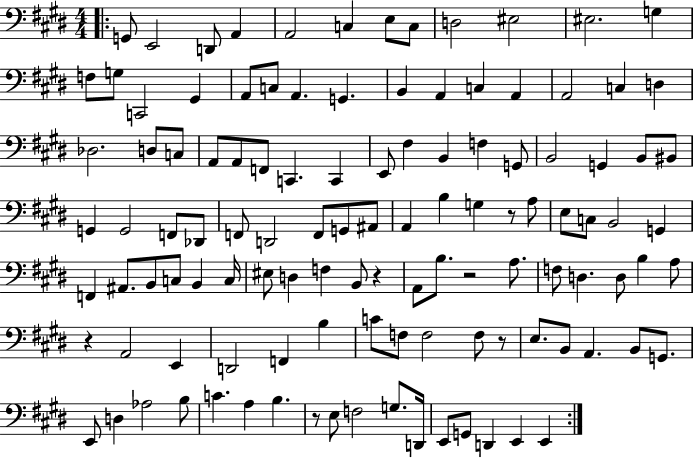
G2/e E2/h D2/e A2/q A2/h C3/q E3/e C3/e D3/h E#3/h E#3/h. G3/q F3/e G3/e C2/h G#2/q A2/e C3/e A2/q. G2/q. B2/q A2/q C3/q A2/q A2/h C3/q D3/q Db3/h. D3/e C3/e A2/e A2/e F2/e C2/q. C2/q E2/e F#3/q B2/q F3/q G2/e B2/h G2/q B2/e B#2/e G2/q G2/h F2/e Db2/e F2/e D2/h F2/e G2/e A#2/e A2/q B3/q G3/q R/e A3/e E3/e C3/e B2/h G2/q F2/q A#2/e. B2/e C3/e B2/q C3/s E#3/e D3/q F3/q B2/e R/q A2/e B3/e. R/h A3/e. F3/e D3/q. D3/e B3/q A3/e R/q A2/h E2/q D2/h F2/q B3/q C4/e F3/e F3/h F3/e R/e E3/e. B2/e A2/q. B2/e G2/e. E2/e D3/q Ab3/h B3/e C4/q. A3/q B3/q. R/e E3/e F3/h G3/e. D2/s E2/e G2/e D2/q E2/q E2/q